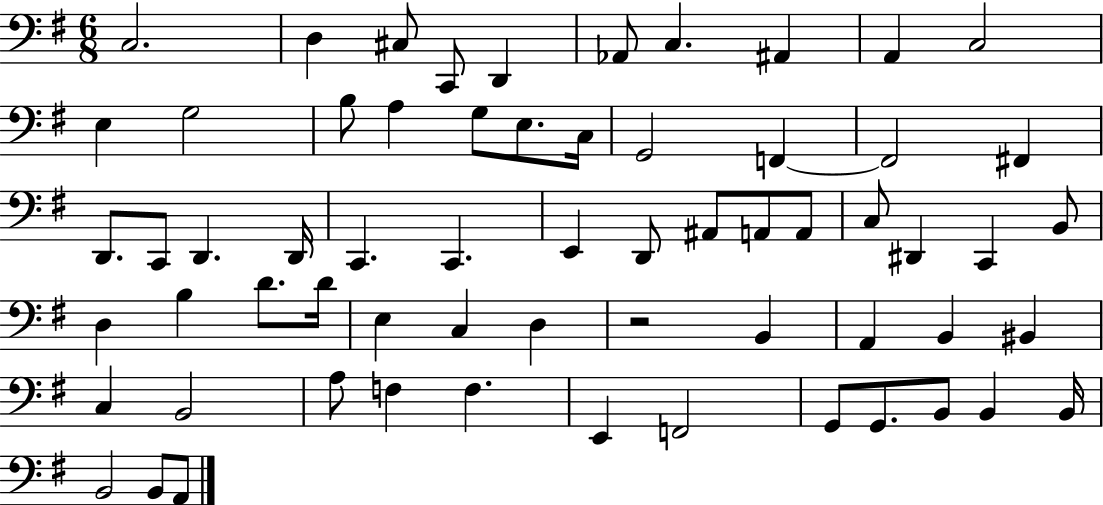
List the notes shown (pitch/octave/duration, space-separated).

C3/h. D3/q C#3/e C2/e D2/q Ab2/e C3/q. A#2/q A2/q C3/h E3/q G3/h B3/e A3/q G3/e E3/e. C3/s G2/h F2/q F2/h F#2/q D2/e. C2/e D2/q. D2/s C2/q. C2/q. E2/q D2/e A#2/e A2/e A2/e C3/e D#2/q C2/q B2/e D3/q B3/q D4/e. D4/s E3/q C3/q D3/q R/h B2/q A2/q B2/q B#2/q C3/q B2/h A3/e F3/q F3/q. E2/q F2/h G2/e G2/e. B2/e B2/q B2/s B2/h B2/e A2/e